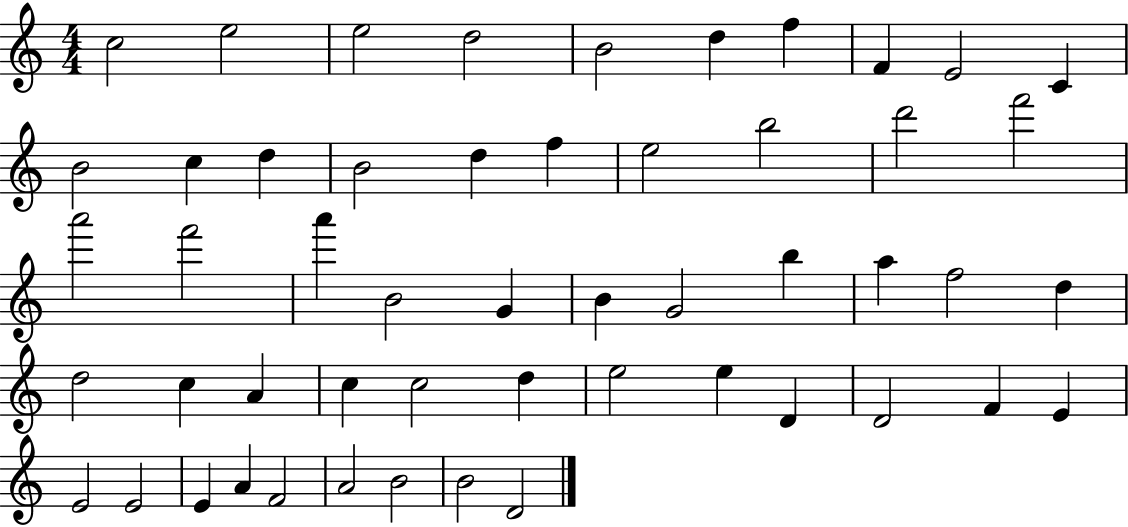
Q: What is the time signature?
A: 4/4